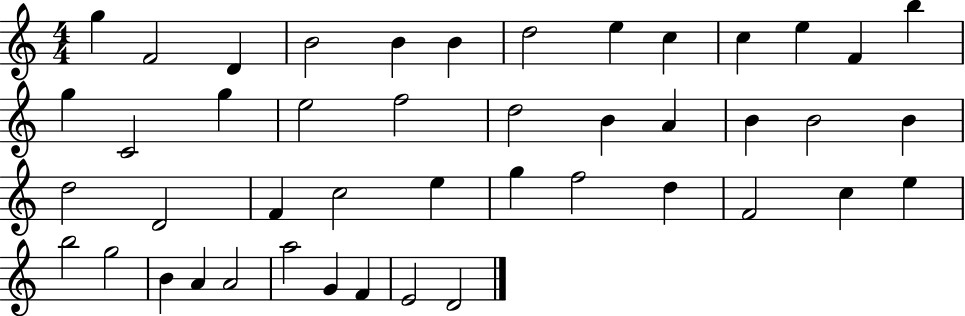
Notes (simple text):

G5/q F4/h D4/q B4/h B4/q B4/q D5/h E5/q C5/q C5/q E5/q F4/q B5/q G5/q C4/h G5/q E5/h F5/h D5/h B4/q A4/q B4/q B4/h B4/q D5/h D4/h F4/q C5/h E5/q G5/q F5/h D5/q F4/h C5/q E5/q B5/h G5/h B4/q A4/q A4/h A5/h G4/q F4/q E4/h D4/h